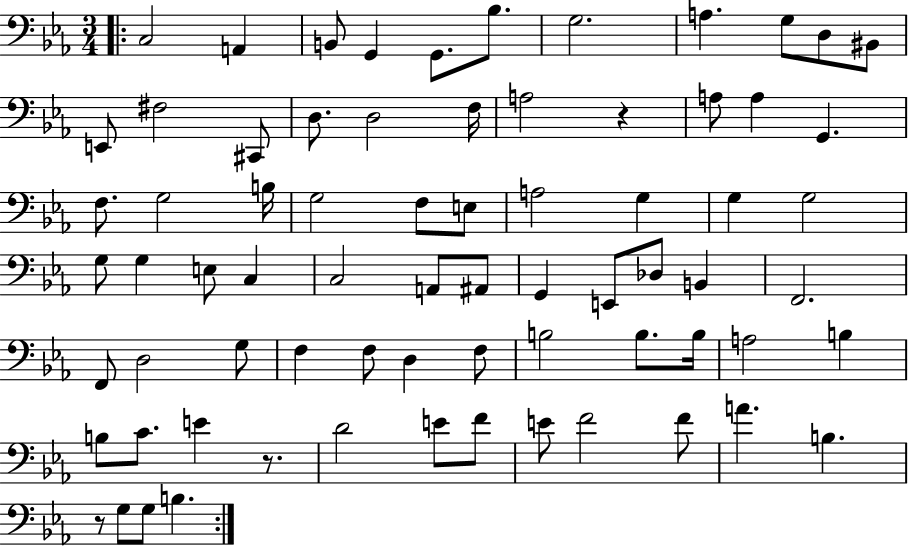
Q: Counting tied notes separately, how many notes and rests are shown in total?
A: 72